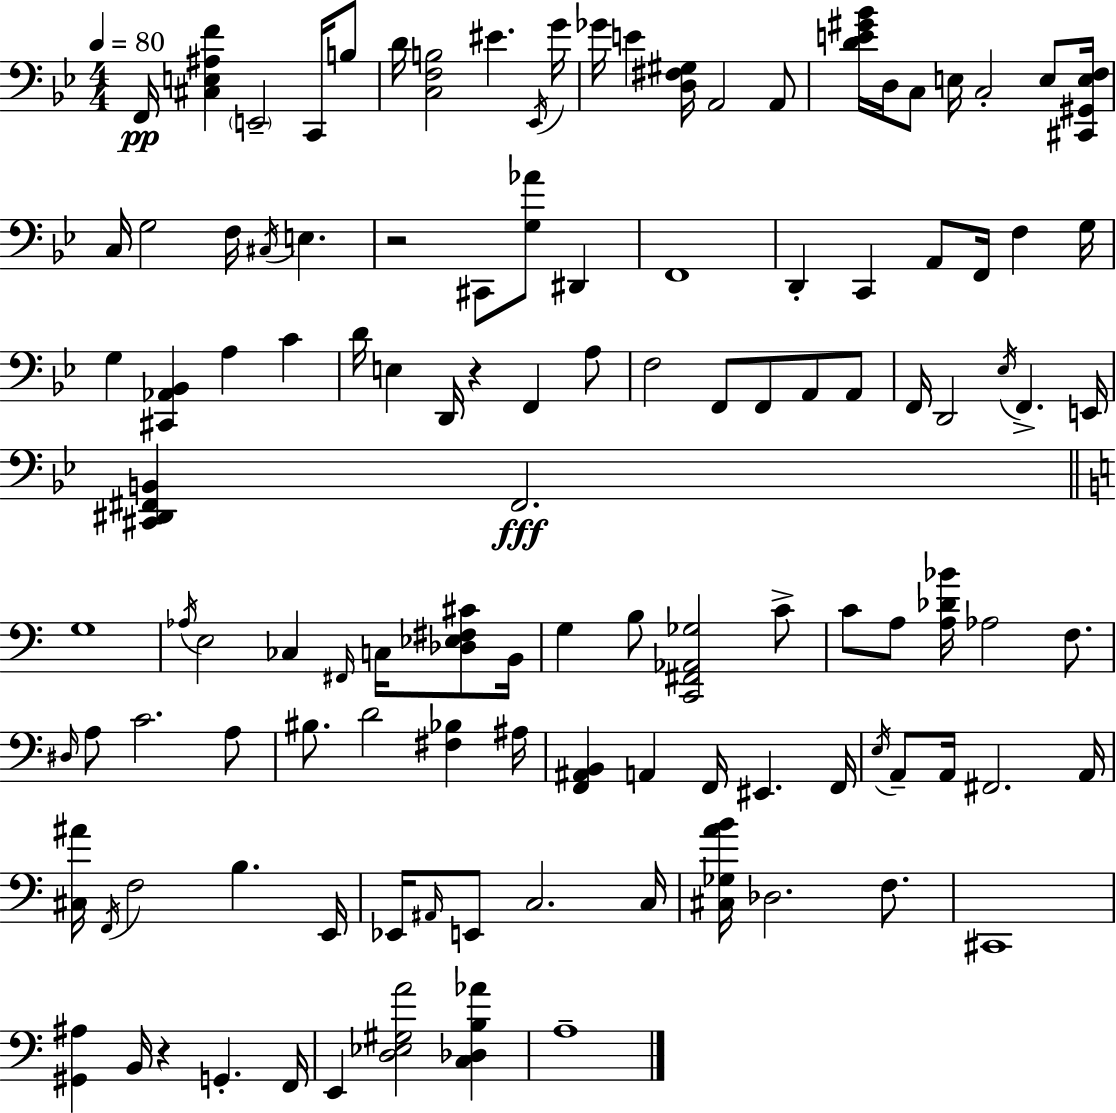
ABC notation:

X:1
T:
M:4/4
L:1/8
Q:1/4=80
K:Gm clef=bass
!pp!F,,/2 [^C,=E,^A,F]2 !tenuto!=E,,4 =C,,/2 =B, | D/2 [C,F,=B,]4 ^E3 {/_E,,/2} G/2 | _G/2 =E2 [D,^F,^G,]/2 A,,4 A,, | [D=E^GB]/2 D,/2 C, =E,/2 .C,4 =E, [^C,,^G,,=E,F,]/2 |
C,/2 G,4 F,/2 {/^C,/2} =E,3 | z4 ^C,, [G,_A] ^D,,2 | F,,8 | .D,,2 C,,2 A,, F,,/2 F,2 G,/2 |
G,2 [^C,,_A,,B,,]2 =A,2 =C2 | D/2 =E,2 D,,/2 z2 F,,2 A, | F,4 F,, F,, A,, A,, | F,,/2 D,,4 {/E,/2} !accent!F,,3 =E,,/2 |
[^C,,^D,,^F,,=B,,]2 !fff!^F,,6 ||
K:Am clef=bass
G,8 | {/_A,/2} E,4 _C,2 {^F,,/2} =C,/2 [_D,_E,^F,^C] B,,/2 | G,2 B, [C,,^F,,_A,,_G,]4 !accent!C | C A, [A,_D_B]/2 _A,4 F,3/2 |
{^D,/2} A, C6 A, | ^B,3/2 D4 [^F,_B,]2 ^A,/2 | [F,,^A,,B,,]2 =A,,2 F,,/2 ^E,,3 F,,/2 | {/E,/2} !tenuto!A,, A,,/2 ^F,,6 A,,/2 |
[^C,^A]/2 {/F,,/2} F,4 B,3 E,,/2 | _E,,/2 {^A,,/2} =E,, C,6 C,/2 | [^C,_G,AB]/2 _D,6 F,3/2 | ^C,,8 |
[^G,,^A,]2 B,,/2 z2 .=G,,3 F,,/2 | E,,2 [D,_E,^G,A]4 [C,_D,B,_A]2 | !tenuto!A,8 |]